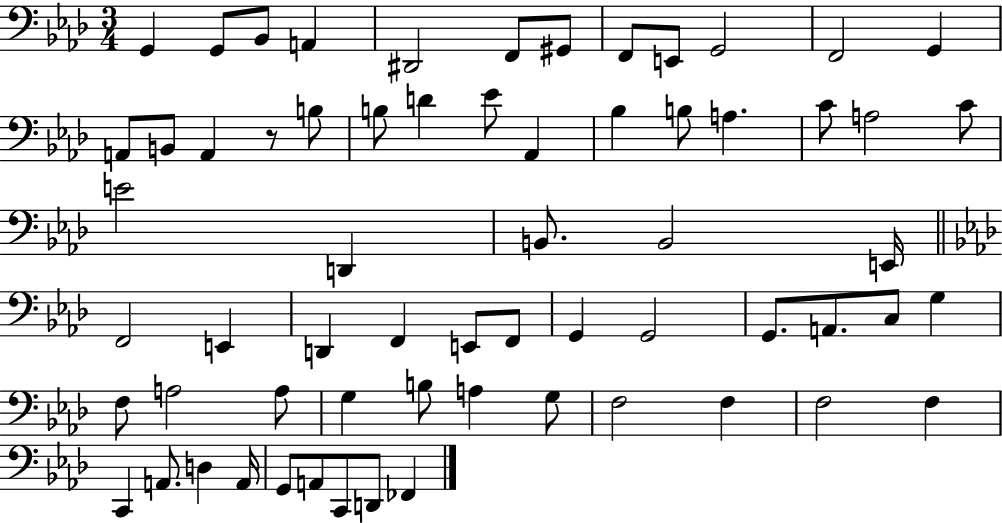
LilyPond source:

{
  \clef bass
  \numericTimeSignature
  \time 3/4
  \key aes \major
  g,4 g,8 bes,8 a,4 | dis,2 f,8 gis,8 | f,8 e,8 g,2 | f,2 g,4 | \break a,8 b,8 a,4 r8 b8 | b8 d'4 ees'8 aes,4 | bes4 b8 a4. | c'8 a2 c'8 | \break e'2 d,4 | b,8. b,2 e,16 | \bar "||" \break \key aes \major f,2 e,4 | d,4 f,4 e,8 f,8 | g,4 g,2 | g,8. a,8. c8 g4 | \break f8 a2 a8 | g4 b8 a4 g8 | f2 f4 | f2 f4 | \break c,4 a,8. d4 a,16 | g,8 a,8 c,8 d,8 fes,4 | \bar "|."
}